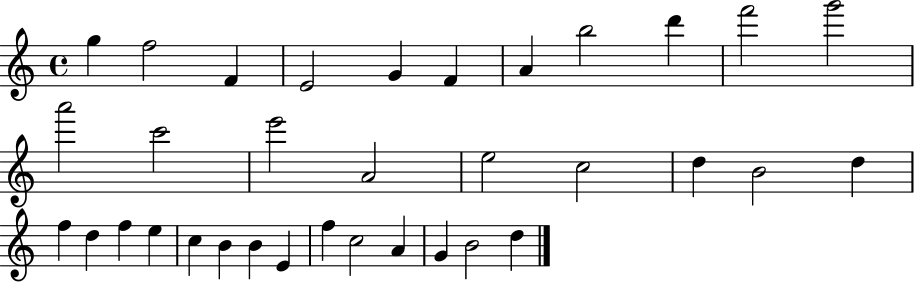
G5/q F5/h F4/q E4/h G4/q F4/q A4/q B5/h D6/q F6/h G6/h A6/h C6/h E6/h A4/h E5/h C5/h D5/q B4/h D5/q F5/q D5/q F5/q E5/q C5/q B4/q B4/q E4/q F5/q C5/h A4/q G4/q B4/h D5/q